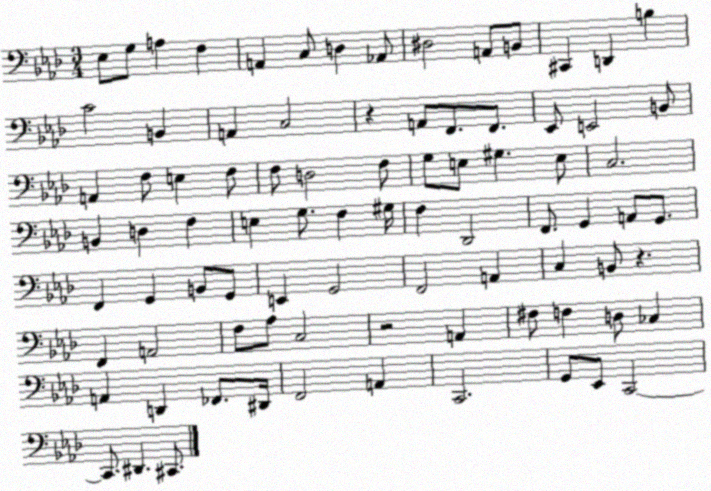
X:1
T:
M:3/4
L:1/8
K:Ab clef=bass
E, G, =A,2 F,2 | =A,,2 C, =D,2 _A,, | ^D,4 =A,, =B,, | ^C,,2 =D,,2 =B,2 |
C4 =B,,2 | =A,,2 C,4 | z2 =A,, F,,3/2 F,,3/2 | E,, =E,,4 =B,, |
=A,,2 F, =E,2 F, | F, =D,4 F, | G, =E, ^G,3 =E, | C,6 |
=B,,2 =D,2 F,2 | =E,2 G,3/2 F,2 ^G,/2 | F,2 D,,4 | F,,3/2 G,,2 =A,, G,,3/2 |
F,,2 G,,2 =B,, G,, | =E,,2 G,,4 | F,,4 =A,,2 | C,2 =B,, z3 |
F,,2 =A,,4 | F, A, C,4 | z4 =A,,2 | ^F, =F,2 =D, _C,2 |
=A,,2 =D,,2 _F,,3/2 ^D,,/2 | F,,4 =A,,2 | C,,6 | G,, E,, C,,4- |
C,,3/2 ^D,,3 ^C,,3/2 |]